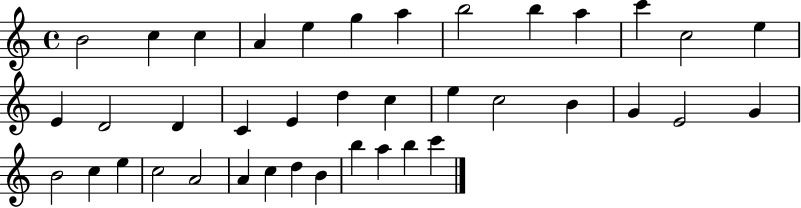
B4/h C5/q C5/q A4/q E5/q G5/q A5/q B5/h B5/q A5/q C6/q C5/h E5/q E4/q D4/h D4/q C4/q E4/q D5/q C5/q E5/q C5/h B4/q G4/q E4/h G4/q B4/h C5/q E5/q C5/h A4/h A4/q C5/q D5/q B4/q B5/q A5/q B5/q C6/q